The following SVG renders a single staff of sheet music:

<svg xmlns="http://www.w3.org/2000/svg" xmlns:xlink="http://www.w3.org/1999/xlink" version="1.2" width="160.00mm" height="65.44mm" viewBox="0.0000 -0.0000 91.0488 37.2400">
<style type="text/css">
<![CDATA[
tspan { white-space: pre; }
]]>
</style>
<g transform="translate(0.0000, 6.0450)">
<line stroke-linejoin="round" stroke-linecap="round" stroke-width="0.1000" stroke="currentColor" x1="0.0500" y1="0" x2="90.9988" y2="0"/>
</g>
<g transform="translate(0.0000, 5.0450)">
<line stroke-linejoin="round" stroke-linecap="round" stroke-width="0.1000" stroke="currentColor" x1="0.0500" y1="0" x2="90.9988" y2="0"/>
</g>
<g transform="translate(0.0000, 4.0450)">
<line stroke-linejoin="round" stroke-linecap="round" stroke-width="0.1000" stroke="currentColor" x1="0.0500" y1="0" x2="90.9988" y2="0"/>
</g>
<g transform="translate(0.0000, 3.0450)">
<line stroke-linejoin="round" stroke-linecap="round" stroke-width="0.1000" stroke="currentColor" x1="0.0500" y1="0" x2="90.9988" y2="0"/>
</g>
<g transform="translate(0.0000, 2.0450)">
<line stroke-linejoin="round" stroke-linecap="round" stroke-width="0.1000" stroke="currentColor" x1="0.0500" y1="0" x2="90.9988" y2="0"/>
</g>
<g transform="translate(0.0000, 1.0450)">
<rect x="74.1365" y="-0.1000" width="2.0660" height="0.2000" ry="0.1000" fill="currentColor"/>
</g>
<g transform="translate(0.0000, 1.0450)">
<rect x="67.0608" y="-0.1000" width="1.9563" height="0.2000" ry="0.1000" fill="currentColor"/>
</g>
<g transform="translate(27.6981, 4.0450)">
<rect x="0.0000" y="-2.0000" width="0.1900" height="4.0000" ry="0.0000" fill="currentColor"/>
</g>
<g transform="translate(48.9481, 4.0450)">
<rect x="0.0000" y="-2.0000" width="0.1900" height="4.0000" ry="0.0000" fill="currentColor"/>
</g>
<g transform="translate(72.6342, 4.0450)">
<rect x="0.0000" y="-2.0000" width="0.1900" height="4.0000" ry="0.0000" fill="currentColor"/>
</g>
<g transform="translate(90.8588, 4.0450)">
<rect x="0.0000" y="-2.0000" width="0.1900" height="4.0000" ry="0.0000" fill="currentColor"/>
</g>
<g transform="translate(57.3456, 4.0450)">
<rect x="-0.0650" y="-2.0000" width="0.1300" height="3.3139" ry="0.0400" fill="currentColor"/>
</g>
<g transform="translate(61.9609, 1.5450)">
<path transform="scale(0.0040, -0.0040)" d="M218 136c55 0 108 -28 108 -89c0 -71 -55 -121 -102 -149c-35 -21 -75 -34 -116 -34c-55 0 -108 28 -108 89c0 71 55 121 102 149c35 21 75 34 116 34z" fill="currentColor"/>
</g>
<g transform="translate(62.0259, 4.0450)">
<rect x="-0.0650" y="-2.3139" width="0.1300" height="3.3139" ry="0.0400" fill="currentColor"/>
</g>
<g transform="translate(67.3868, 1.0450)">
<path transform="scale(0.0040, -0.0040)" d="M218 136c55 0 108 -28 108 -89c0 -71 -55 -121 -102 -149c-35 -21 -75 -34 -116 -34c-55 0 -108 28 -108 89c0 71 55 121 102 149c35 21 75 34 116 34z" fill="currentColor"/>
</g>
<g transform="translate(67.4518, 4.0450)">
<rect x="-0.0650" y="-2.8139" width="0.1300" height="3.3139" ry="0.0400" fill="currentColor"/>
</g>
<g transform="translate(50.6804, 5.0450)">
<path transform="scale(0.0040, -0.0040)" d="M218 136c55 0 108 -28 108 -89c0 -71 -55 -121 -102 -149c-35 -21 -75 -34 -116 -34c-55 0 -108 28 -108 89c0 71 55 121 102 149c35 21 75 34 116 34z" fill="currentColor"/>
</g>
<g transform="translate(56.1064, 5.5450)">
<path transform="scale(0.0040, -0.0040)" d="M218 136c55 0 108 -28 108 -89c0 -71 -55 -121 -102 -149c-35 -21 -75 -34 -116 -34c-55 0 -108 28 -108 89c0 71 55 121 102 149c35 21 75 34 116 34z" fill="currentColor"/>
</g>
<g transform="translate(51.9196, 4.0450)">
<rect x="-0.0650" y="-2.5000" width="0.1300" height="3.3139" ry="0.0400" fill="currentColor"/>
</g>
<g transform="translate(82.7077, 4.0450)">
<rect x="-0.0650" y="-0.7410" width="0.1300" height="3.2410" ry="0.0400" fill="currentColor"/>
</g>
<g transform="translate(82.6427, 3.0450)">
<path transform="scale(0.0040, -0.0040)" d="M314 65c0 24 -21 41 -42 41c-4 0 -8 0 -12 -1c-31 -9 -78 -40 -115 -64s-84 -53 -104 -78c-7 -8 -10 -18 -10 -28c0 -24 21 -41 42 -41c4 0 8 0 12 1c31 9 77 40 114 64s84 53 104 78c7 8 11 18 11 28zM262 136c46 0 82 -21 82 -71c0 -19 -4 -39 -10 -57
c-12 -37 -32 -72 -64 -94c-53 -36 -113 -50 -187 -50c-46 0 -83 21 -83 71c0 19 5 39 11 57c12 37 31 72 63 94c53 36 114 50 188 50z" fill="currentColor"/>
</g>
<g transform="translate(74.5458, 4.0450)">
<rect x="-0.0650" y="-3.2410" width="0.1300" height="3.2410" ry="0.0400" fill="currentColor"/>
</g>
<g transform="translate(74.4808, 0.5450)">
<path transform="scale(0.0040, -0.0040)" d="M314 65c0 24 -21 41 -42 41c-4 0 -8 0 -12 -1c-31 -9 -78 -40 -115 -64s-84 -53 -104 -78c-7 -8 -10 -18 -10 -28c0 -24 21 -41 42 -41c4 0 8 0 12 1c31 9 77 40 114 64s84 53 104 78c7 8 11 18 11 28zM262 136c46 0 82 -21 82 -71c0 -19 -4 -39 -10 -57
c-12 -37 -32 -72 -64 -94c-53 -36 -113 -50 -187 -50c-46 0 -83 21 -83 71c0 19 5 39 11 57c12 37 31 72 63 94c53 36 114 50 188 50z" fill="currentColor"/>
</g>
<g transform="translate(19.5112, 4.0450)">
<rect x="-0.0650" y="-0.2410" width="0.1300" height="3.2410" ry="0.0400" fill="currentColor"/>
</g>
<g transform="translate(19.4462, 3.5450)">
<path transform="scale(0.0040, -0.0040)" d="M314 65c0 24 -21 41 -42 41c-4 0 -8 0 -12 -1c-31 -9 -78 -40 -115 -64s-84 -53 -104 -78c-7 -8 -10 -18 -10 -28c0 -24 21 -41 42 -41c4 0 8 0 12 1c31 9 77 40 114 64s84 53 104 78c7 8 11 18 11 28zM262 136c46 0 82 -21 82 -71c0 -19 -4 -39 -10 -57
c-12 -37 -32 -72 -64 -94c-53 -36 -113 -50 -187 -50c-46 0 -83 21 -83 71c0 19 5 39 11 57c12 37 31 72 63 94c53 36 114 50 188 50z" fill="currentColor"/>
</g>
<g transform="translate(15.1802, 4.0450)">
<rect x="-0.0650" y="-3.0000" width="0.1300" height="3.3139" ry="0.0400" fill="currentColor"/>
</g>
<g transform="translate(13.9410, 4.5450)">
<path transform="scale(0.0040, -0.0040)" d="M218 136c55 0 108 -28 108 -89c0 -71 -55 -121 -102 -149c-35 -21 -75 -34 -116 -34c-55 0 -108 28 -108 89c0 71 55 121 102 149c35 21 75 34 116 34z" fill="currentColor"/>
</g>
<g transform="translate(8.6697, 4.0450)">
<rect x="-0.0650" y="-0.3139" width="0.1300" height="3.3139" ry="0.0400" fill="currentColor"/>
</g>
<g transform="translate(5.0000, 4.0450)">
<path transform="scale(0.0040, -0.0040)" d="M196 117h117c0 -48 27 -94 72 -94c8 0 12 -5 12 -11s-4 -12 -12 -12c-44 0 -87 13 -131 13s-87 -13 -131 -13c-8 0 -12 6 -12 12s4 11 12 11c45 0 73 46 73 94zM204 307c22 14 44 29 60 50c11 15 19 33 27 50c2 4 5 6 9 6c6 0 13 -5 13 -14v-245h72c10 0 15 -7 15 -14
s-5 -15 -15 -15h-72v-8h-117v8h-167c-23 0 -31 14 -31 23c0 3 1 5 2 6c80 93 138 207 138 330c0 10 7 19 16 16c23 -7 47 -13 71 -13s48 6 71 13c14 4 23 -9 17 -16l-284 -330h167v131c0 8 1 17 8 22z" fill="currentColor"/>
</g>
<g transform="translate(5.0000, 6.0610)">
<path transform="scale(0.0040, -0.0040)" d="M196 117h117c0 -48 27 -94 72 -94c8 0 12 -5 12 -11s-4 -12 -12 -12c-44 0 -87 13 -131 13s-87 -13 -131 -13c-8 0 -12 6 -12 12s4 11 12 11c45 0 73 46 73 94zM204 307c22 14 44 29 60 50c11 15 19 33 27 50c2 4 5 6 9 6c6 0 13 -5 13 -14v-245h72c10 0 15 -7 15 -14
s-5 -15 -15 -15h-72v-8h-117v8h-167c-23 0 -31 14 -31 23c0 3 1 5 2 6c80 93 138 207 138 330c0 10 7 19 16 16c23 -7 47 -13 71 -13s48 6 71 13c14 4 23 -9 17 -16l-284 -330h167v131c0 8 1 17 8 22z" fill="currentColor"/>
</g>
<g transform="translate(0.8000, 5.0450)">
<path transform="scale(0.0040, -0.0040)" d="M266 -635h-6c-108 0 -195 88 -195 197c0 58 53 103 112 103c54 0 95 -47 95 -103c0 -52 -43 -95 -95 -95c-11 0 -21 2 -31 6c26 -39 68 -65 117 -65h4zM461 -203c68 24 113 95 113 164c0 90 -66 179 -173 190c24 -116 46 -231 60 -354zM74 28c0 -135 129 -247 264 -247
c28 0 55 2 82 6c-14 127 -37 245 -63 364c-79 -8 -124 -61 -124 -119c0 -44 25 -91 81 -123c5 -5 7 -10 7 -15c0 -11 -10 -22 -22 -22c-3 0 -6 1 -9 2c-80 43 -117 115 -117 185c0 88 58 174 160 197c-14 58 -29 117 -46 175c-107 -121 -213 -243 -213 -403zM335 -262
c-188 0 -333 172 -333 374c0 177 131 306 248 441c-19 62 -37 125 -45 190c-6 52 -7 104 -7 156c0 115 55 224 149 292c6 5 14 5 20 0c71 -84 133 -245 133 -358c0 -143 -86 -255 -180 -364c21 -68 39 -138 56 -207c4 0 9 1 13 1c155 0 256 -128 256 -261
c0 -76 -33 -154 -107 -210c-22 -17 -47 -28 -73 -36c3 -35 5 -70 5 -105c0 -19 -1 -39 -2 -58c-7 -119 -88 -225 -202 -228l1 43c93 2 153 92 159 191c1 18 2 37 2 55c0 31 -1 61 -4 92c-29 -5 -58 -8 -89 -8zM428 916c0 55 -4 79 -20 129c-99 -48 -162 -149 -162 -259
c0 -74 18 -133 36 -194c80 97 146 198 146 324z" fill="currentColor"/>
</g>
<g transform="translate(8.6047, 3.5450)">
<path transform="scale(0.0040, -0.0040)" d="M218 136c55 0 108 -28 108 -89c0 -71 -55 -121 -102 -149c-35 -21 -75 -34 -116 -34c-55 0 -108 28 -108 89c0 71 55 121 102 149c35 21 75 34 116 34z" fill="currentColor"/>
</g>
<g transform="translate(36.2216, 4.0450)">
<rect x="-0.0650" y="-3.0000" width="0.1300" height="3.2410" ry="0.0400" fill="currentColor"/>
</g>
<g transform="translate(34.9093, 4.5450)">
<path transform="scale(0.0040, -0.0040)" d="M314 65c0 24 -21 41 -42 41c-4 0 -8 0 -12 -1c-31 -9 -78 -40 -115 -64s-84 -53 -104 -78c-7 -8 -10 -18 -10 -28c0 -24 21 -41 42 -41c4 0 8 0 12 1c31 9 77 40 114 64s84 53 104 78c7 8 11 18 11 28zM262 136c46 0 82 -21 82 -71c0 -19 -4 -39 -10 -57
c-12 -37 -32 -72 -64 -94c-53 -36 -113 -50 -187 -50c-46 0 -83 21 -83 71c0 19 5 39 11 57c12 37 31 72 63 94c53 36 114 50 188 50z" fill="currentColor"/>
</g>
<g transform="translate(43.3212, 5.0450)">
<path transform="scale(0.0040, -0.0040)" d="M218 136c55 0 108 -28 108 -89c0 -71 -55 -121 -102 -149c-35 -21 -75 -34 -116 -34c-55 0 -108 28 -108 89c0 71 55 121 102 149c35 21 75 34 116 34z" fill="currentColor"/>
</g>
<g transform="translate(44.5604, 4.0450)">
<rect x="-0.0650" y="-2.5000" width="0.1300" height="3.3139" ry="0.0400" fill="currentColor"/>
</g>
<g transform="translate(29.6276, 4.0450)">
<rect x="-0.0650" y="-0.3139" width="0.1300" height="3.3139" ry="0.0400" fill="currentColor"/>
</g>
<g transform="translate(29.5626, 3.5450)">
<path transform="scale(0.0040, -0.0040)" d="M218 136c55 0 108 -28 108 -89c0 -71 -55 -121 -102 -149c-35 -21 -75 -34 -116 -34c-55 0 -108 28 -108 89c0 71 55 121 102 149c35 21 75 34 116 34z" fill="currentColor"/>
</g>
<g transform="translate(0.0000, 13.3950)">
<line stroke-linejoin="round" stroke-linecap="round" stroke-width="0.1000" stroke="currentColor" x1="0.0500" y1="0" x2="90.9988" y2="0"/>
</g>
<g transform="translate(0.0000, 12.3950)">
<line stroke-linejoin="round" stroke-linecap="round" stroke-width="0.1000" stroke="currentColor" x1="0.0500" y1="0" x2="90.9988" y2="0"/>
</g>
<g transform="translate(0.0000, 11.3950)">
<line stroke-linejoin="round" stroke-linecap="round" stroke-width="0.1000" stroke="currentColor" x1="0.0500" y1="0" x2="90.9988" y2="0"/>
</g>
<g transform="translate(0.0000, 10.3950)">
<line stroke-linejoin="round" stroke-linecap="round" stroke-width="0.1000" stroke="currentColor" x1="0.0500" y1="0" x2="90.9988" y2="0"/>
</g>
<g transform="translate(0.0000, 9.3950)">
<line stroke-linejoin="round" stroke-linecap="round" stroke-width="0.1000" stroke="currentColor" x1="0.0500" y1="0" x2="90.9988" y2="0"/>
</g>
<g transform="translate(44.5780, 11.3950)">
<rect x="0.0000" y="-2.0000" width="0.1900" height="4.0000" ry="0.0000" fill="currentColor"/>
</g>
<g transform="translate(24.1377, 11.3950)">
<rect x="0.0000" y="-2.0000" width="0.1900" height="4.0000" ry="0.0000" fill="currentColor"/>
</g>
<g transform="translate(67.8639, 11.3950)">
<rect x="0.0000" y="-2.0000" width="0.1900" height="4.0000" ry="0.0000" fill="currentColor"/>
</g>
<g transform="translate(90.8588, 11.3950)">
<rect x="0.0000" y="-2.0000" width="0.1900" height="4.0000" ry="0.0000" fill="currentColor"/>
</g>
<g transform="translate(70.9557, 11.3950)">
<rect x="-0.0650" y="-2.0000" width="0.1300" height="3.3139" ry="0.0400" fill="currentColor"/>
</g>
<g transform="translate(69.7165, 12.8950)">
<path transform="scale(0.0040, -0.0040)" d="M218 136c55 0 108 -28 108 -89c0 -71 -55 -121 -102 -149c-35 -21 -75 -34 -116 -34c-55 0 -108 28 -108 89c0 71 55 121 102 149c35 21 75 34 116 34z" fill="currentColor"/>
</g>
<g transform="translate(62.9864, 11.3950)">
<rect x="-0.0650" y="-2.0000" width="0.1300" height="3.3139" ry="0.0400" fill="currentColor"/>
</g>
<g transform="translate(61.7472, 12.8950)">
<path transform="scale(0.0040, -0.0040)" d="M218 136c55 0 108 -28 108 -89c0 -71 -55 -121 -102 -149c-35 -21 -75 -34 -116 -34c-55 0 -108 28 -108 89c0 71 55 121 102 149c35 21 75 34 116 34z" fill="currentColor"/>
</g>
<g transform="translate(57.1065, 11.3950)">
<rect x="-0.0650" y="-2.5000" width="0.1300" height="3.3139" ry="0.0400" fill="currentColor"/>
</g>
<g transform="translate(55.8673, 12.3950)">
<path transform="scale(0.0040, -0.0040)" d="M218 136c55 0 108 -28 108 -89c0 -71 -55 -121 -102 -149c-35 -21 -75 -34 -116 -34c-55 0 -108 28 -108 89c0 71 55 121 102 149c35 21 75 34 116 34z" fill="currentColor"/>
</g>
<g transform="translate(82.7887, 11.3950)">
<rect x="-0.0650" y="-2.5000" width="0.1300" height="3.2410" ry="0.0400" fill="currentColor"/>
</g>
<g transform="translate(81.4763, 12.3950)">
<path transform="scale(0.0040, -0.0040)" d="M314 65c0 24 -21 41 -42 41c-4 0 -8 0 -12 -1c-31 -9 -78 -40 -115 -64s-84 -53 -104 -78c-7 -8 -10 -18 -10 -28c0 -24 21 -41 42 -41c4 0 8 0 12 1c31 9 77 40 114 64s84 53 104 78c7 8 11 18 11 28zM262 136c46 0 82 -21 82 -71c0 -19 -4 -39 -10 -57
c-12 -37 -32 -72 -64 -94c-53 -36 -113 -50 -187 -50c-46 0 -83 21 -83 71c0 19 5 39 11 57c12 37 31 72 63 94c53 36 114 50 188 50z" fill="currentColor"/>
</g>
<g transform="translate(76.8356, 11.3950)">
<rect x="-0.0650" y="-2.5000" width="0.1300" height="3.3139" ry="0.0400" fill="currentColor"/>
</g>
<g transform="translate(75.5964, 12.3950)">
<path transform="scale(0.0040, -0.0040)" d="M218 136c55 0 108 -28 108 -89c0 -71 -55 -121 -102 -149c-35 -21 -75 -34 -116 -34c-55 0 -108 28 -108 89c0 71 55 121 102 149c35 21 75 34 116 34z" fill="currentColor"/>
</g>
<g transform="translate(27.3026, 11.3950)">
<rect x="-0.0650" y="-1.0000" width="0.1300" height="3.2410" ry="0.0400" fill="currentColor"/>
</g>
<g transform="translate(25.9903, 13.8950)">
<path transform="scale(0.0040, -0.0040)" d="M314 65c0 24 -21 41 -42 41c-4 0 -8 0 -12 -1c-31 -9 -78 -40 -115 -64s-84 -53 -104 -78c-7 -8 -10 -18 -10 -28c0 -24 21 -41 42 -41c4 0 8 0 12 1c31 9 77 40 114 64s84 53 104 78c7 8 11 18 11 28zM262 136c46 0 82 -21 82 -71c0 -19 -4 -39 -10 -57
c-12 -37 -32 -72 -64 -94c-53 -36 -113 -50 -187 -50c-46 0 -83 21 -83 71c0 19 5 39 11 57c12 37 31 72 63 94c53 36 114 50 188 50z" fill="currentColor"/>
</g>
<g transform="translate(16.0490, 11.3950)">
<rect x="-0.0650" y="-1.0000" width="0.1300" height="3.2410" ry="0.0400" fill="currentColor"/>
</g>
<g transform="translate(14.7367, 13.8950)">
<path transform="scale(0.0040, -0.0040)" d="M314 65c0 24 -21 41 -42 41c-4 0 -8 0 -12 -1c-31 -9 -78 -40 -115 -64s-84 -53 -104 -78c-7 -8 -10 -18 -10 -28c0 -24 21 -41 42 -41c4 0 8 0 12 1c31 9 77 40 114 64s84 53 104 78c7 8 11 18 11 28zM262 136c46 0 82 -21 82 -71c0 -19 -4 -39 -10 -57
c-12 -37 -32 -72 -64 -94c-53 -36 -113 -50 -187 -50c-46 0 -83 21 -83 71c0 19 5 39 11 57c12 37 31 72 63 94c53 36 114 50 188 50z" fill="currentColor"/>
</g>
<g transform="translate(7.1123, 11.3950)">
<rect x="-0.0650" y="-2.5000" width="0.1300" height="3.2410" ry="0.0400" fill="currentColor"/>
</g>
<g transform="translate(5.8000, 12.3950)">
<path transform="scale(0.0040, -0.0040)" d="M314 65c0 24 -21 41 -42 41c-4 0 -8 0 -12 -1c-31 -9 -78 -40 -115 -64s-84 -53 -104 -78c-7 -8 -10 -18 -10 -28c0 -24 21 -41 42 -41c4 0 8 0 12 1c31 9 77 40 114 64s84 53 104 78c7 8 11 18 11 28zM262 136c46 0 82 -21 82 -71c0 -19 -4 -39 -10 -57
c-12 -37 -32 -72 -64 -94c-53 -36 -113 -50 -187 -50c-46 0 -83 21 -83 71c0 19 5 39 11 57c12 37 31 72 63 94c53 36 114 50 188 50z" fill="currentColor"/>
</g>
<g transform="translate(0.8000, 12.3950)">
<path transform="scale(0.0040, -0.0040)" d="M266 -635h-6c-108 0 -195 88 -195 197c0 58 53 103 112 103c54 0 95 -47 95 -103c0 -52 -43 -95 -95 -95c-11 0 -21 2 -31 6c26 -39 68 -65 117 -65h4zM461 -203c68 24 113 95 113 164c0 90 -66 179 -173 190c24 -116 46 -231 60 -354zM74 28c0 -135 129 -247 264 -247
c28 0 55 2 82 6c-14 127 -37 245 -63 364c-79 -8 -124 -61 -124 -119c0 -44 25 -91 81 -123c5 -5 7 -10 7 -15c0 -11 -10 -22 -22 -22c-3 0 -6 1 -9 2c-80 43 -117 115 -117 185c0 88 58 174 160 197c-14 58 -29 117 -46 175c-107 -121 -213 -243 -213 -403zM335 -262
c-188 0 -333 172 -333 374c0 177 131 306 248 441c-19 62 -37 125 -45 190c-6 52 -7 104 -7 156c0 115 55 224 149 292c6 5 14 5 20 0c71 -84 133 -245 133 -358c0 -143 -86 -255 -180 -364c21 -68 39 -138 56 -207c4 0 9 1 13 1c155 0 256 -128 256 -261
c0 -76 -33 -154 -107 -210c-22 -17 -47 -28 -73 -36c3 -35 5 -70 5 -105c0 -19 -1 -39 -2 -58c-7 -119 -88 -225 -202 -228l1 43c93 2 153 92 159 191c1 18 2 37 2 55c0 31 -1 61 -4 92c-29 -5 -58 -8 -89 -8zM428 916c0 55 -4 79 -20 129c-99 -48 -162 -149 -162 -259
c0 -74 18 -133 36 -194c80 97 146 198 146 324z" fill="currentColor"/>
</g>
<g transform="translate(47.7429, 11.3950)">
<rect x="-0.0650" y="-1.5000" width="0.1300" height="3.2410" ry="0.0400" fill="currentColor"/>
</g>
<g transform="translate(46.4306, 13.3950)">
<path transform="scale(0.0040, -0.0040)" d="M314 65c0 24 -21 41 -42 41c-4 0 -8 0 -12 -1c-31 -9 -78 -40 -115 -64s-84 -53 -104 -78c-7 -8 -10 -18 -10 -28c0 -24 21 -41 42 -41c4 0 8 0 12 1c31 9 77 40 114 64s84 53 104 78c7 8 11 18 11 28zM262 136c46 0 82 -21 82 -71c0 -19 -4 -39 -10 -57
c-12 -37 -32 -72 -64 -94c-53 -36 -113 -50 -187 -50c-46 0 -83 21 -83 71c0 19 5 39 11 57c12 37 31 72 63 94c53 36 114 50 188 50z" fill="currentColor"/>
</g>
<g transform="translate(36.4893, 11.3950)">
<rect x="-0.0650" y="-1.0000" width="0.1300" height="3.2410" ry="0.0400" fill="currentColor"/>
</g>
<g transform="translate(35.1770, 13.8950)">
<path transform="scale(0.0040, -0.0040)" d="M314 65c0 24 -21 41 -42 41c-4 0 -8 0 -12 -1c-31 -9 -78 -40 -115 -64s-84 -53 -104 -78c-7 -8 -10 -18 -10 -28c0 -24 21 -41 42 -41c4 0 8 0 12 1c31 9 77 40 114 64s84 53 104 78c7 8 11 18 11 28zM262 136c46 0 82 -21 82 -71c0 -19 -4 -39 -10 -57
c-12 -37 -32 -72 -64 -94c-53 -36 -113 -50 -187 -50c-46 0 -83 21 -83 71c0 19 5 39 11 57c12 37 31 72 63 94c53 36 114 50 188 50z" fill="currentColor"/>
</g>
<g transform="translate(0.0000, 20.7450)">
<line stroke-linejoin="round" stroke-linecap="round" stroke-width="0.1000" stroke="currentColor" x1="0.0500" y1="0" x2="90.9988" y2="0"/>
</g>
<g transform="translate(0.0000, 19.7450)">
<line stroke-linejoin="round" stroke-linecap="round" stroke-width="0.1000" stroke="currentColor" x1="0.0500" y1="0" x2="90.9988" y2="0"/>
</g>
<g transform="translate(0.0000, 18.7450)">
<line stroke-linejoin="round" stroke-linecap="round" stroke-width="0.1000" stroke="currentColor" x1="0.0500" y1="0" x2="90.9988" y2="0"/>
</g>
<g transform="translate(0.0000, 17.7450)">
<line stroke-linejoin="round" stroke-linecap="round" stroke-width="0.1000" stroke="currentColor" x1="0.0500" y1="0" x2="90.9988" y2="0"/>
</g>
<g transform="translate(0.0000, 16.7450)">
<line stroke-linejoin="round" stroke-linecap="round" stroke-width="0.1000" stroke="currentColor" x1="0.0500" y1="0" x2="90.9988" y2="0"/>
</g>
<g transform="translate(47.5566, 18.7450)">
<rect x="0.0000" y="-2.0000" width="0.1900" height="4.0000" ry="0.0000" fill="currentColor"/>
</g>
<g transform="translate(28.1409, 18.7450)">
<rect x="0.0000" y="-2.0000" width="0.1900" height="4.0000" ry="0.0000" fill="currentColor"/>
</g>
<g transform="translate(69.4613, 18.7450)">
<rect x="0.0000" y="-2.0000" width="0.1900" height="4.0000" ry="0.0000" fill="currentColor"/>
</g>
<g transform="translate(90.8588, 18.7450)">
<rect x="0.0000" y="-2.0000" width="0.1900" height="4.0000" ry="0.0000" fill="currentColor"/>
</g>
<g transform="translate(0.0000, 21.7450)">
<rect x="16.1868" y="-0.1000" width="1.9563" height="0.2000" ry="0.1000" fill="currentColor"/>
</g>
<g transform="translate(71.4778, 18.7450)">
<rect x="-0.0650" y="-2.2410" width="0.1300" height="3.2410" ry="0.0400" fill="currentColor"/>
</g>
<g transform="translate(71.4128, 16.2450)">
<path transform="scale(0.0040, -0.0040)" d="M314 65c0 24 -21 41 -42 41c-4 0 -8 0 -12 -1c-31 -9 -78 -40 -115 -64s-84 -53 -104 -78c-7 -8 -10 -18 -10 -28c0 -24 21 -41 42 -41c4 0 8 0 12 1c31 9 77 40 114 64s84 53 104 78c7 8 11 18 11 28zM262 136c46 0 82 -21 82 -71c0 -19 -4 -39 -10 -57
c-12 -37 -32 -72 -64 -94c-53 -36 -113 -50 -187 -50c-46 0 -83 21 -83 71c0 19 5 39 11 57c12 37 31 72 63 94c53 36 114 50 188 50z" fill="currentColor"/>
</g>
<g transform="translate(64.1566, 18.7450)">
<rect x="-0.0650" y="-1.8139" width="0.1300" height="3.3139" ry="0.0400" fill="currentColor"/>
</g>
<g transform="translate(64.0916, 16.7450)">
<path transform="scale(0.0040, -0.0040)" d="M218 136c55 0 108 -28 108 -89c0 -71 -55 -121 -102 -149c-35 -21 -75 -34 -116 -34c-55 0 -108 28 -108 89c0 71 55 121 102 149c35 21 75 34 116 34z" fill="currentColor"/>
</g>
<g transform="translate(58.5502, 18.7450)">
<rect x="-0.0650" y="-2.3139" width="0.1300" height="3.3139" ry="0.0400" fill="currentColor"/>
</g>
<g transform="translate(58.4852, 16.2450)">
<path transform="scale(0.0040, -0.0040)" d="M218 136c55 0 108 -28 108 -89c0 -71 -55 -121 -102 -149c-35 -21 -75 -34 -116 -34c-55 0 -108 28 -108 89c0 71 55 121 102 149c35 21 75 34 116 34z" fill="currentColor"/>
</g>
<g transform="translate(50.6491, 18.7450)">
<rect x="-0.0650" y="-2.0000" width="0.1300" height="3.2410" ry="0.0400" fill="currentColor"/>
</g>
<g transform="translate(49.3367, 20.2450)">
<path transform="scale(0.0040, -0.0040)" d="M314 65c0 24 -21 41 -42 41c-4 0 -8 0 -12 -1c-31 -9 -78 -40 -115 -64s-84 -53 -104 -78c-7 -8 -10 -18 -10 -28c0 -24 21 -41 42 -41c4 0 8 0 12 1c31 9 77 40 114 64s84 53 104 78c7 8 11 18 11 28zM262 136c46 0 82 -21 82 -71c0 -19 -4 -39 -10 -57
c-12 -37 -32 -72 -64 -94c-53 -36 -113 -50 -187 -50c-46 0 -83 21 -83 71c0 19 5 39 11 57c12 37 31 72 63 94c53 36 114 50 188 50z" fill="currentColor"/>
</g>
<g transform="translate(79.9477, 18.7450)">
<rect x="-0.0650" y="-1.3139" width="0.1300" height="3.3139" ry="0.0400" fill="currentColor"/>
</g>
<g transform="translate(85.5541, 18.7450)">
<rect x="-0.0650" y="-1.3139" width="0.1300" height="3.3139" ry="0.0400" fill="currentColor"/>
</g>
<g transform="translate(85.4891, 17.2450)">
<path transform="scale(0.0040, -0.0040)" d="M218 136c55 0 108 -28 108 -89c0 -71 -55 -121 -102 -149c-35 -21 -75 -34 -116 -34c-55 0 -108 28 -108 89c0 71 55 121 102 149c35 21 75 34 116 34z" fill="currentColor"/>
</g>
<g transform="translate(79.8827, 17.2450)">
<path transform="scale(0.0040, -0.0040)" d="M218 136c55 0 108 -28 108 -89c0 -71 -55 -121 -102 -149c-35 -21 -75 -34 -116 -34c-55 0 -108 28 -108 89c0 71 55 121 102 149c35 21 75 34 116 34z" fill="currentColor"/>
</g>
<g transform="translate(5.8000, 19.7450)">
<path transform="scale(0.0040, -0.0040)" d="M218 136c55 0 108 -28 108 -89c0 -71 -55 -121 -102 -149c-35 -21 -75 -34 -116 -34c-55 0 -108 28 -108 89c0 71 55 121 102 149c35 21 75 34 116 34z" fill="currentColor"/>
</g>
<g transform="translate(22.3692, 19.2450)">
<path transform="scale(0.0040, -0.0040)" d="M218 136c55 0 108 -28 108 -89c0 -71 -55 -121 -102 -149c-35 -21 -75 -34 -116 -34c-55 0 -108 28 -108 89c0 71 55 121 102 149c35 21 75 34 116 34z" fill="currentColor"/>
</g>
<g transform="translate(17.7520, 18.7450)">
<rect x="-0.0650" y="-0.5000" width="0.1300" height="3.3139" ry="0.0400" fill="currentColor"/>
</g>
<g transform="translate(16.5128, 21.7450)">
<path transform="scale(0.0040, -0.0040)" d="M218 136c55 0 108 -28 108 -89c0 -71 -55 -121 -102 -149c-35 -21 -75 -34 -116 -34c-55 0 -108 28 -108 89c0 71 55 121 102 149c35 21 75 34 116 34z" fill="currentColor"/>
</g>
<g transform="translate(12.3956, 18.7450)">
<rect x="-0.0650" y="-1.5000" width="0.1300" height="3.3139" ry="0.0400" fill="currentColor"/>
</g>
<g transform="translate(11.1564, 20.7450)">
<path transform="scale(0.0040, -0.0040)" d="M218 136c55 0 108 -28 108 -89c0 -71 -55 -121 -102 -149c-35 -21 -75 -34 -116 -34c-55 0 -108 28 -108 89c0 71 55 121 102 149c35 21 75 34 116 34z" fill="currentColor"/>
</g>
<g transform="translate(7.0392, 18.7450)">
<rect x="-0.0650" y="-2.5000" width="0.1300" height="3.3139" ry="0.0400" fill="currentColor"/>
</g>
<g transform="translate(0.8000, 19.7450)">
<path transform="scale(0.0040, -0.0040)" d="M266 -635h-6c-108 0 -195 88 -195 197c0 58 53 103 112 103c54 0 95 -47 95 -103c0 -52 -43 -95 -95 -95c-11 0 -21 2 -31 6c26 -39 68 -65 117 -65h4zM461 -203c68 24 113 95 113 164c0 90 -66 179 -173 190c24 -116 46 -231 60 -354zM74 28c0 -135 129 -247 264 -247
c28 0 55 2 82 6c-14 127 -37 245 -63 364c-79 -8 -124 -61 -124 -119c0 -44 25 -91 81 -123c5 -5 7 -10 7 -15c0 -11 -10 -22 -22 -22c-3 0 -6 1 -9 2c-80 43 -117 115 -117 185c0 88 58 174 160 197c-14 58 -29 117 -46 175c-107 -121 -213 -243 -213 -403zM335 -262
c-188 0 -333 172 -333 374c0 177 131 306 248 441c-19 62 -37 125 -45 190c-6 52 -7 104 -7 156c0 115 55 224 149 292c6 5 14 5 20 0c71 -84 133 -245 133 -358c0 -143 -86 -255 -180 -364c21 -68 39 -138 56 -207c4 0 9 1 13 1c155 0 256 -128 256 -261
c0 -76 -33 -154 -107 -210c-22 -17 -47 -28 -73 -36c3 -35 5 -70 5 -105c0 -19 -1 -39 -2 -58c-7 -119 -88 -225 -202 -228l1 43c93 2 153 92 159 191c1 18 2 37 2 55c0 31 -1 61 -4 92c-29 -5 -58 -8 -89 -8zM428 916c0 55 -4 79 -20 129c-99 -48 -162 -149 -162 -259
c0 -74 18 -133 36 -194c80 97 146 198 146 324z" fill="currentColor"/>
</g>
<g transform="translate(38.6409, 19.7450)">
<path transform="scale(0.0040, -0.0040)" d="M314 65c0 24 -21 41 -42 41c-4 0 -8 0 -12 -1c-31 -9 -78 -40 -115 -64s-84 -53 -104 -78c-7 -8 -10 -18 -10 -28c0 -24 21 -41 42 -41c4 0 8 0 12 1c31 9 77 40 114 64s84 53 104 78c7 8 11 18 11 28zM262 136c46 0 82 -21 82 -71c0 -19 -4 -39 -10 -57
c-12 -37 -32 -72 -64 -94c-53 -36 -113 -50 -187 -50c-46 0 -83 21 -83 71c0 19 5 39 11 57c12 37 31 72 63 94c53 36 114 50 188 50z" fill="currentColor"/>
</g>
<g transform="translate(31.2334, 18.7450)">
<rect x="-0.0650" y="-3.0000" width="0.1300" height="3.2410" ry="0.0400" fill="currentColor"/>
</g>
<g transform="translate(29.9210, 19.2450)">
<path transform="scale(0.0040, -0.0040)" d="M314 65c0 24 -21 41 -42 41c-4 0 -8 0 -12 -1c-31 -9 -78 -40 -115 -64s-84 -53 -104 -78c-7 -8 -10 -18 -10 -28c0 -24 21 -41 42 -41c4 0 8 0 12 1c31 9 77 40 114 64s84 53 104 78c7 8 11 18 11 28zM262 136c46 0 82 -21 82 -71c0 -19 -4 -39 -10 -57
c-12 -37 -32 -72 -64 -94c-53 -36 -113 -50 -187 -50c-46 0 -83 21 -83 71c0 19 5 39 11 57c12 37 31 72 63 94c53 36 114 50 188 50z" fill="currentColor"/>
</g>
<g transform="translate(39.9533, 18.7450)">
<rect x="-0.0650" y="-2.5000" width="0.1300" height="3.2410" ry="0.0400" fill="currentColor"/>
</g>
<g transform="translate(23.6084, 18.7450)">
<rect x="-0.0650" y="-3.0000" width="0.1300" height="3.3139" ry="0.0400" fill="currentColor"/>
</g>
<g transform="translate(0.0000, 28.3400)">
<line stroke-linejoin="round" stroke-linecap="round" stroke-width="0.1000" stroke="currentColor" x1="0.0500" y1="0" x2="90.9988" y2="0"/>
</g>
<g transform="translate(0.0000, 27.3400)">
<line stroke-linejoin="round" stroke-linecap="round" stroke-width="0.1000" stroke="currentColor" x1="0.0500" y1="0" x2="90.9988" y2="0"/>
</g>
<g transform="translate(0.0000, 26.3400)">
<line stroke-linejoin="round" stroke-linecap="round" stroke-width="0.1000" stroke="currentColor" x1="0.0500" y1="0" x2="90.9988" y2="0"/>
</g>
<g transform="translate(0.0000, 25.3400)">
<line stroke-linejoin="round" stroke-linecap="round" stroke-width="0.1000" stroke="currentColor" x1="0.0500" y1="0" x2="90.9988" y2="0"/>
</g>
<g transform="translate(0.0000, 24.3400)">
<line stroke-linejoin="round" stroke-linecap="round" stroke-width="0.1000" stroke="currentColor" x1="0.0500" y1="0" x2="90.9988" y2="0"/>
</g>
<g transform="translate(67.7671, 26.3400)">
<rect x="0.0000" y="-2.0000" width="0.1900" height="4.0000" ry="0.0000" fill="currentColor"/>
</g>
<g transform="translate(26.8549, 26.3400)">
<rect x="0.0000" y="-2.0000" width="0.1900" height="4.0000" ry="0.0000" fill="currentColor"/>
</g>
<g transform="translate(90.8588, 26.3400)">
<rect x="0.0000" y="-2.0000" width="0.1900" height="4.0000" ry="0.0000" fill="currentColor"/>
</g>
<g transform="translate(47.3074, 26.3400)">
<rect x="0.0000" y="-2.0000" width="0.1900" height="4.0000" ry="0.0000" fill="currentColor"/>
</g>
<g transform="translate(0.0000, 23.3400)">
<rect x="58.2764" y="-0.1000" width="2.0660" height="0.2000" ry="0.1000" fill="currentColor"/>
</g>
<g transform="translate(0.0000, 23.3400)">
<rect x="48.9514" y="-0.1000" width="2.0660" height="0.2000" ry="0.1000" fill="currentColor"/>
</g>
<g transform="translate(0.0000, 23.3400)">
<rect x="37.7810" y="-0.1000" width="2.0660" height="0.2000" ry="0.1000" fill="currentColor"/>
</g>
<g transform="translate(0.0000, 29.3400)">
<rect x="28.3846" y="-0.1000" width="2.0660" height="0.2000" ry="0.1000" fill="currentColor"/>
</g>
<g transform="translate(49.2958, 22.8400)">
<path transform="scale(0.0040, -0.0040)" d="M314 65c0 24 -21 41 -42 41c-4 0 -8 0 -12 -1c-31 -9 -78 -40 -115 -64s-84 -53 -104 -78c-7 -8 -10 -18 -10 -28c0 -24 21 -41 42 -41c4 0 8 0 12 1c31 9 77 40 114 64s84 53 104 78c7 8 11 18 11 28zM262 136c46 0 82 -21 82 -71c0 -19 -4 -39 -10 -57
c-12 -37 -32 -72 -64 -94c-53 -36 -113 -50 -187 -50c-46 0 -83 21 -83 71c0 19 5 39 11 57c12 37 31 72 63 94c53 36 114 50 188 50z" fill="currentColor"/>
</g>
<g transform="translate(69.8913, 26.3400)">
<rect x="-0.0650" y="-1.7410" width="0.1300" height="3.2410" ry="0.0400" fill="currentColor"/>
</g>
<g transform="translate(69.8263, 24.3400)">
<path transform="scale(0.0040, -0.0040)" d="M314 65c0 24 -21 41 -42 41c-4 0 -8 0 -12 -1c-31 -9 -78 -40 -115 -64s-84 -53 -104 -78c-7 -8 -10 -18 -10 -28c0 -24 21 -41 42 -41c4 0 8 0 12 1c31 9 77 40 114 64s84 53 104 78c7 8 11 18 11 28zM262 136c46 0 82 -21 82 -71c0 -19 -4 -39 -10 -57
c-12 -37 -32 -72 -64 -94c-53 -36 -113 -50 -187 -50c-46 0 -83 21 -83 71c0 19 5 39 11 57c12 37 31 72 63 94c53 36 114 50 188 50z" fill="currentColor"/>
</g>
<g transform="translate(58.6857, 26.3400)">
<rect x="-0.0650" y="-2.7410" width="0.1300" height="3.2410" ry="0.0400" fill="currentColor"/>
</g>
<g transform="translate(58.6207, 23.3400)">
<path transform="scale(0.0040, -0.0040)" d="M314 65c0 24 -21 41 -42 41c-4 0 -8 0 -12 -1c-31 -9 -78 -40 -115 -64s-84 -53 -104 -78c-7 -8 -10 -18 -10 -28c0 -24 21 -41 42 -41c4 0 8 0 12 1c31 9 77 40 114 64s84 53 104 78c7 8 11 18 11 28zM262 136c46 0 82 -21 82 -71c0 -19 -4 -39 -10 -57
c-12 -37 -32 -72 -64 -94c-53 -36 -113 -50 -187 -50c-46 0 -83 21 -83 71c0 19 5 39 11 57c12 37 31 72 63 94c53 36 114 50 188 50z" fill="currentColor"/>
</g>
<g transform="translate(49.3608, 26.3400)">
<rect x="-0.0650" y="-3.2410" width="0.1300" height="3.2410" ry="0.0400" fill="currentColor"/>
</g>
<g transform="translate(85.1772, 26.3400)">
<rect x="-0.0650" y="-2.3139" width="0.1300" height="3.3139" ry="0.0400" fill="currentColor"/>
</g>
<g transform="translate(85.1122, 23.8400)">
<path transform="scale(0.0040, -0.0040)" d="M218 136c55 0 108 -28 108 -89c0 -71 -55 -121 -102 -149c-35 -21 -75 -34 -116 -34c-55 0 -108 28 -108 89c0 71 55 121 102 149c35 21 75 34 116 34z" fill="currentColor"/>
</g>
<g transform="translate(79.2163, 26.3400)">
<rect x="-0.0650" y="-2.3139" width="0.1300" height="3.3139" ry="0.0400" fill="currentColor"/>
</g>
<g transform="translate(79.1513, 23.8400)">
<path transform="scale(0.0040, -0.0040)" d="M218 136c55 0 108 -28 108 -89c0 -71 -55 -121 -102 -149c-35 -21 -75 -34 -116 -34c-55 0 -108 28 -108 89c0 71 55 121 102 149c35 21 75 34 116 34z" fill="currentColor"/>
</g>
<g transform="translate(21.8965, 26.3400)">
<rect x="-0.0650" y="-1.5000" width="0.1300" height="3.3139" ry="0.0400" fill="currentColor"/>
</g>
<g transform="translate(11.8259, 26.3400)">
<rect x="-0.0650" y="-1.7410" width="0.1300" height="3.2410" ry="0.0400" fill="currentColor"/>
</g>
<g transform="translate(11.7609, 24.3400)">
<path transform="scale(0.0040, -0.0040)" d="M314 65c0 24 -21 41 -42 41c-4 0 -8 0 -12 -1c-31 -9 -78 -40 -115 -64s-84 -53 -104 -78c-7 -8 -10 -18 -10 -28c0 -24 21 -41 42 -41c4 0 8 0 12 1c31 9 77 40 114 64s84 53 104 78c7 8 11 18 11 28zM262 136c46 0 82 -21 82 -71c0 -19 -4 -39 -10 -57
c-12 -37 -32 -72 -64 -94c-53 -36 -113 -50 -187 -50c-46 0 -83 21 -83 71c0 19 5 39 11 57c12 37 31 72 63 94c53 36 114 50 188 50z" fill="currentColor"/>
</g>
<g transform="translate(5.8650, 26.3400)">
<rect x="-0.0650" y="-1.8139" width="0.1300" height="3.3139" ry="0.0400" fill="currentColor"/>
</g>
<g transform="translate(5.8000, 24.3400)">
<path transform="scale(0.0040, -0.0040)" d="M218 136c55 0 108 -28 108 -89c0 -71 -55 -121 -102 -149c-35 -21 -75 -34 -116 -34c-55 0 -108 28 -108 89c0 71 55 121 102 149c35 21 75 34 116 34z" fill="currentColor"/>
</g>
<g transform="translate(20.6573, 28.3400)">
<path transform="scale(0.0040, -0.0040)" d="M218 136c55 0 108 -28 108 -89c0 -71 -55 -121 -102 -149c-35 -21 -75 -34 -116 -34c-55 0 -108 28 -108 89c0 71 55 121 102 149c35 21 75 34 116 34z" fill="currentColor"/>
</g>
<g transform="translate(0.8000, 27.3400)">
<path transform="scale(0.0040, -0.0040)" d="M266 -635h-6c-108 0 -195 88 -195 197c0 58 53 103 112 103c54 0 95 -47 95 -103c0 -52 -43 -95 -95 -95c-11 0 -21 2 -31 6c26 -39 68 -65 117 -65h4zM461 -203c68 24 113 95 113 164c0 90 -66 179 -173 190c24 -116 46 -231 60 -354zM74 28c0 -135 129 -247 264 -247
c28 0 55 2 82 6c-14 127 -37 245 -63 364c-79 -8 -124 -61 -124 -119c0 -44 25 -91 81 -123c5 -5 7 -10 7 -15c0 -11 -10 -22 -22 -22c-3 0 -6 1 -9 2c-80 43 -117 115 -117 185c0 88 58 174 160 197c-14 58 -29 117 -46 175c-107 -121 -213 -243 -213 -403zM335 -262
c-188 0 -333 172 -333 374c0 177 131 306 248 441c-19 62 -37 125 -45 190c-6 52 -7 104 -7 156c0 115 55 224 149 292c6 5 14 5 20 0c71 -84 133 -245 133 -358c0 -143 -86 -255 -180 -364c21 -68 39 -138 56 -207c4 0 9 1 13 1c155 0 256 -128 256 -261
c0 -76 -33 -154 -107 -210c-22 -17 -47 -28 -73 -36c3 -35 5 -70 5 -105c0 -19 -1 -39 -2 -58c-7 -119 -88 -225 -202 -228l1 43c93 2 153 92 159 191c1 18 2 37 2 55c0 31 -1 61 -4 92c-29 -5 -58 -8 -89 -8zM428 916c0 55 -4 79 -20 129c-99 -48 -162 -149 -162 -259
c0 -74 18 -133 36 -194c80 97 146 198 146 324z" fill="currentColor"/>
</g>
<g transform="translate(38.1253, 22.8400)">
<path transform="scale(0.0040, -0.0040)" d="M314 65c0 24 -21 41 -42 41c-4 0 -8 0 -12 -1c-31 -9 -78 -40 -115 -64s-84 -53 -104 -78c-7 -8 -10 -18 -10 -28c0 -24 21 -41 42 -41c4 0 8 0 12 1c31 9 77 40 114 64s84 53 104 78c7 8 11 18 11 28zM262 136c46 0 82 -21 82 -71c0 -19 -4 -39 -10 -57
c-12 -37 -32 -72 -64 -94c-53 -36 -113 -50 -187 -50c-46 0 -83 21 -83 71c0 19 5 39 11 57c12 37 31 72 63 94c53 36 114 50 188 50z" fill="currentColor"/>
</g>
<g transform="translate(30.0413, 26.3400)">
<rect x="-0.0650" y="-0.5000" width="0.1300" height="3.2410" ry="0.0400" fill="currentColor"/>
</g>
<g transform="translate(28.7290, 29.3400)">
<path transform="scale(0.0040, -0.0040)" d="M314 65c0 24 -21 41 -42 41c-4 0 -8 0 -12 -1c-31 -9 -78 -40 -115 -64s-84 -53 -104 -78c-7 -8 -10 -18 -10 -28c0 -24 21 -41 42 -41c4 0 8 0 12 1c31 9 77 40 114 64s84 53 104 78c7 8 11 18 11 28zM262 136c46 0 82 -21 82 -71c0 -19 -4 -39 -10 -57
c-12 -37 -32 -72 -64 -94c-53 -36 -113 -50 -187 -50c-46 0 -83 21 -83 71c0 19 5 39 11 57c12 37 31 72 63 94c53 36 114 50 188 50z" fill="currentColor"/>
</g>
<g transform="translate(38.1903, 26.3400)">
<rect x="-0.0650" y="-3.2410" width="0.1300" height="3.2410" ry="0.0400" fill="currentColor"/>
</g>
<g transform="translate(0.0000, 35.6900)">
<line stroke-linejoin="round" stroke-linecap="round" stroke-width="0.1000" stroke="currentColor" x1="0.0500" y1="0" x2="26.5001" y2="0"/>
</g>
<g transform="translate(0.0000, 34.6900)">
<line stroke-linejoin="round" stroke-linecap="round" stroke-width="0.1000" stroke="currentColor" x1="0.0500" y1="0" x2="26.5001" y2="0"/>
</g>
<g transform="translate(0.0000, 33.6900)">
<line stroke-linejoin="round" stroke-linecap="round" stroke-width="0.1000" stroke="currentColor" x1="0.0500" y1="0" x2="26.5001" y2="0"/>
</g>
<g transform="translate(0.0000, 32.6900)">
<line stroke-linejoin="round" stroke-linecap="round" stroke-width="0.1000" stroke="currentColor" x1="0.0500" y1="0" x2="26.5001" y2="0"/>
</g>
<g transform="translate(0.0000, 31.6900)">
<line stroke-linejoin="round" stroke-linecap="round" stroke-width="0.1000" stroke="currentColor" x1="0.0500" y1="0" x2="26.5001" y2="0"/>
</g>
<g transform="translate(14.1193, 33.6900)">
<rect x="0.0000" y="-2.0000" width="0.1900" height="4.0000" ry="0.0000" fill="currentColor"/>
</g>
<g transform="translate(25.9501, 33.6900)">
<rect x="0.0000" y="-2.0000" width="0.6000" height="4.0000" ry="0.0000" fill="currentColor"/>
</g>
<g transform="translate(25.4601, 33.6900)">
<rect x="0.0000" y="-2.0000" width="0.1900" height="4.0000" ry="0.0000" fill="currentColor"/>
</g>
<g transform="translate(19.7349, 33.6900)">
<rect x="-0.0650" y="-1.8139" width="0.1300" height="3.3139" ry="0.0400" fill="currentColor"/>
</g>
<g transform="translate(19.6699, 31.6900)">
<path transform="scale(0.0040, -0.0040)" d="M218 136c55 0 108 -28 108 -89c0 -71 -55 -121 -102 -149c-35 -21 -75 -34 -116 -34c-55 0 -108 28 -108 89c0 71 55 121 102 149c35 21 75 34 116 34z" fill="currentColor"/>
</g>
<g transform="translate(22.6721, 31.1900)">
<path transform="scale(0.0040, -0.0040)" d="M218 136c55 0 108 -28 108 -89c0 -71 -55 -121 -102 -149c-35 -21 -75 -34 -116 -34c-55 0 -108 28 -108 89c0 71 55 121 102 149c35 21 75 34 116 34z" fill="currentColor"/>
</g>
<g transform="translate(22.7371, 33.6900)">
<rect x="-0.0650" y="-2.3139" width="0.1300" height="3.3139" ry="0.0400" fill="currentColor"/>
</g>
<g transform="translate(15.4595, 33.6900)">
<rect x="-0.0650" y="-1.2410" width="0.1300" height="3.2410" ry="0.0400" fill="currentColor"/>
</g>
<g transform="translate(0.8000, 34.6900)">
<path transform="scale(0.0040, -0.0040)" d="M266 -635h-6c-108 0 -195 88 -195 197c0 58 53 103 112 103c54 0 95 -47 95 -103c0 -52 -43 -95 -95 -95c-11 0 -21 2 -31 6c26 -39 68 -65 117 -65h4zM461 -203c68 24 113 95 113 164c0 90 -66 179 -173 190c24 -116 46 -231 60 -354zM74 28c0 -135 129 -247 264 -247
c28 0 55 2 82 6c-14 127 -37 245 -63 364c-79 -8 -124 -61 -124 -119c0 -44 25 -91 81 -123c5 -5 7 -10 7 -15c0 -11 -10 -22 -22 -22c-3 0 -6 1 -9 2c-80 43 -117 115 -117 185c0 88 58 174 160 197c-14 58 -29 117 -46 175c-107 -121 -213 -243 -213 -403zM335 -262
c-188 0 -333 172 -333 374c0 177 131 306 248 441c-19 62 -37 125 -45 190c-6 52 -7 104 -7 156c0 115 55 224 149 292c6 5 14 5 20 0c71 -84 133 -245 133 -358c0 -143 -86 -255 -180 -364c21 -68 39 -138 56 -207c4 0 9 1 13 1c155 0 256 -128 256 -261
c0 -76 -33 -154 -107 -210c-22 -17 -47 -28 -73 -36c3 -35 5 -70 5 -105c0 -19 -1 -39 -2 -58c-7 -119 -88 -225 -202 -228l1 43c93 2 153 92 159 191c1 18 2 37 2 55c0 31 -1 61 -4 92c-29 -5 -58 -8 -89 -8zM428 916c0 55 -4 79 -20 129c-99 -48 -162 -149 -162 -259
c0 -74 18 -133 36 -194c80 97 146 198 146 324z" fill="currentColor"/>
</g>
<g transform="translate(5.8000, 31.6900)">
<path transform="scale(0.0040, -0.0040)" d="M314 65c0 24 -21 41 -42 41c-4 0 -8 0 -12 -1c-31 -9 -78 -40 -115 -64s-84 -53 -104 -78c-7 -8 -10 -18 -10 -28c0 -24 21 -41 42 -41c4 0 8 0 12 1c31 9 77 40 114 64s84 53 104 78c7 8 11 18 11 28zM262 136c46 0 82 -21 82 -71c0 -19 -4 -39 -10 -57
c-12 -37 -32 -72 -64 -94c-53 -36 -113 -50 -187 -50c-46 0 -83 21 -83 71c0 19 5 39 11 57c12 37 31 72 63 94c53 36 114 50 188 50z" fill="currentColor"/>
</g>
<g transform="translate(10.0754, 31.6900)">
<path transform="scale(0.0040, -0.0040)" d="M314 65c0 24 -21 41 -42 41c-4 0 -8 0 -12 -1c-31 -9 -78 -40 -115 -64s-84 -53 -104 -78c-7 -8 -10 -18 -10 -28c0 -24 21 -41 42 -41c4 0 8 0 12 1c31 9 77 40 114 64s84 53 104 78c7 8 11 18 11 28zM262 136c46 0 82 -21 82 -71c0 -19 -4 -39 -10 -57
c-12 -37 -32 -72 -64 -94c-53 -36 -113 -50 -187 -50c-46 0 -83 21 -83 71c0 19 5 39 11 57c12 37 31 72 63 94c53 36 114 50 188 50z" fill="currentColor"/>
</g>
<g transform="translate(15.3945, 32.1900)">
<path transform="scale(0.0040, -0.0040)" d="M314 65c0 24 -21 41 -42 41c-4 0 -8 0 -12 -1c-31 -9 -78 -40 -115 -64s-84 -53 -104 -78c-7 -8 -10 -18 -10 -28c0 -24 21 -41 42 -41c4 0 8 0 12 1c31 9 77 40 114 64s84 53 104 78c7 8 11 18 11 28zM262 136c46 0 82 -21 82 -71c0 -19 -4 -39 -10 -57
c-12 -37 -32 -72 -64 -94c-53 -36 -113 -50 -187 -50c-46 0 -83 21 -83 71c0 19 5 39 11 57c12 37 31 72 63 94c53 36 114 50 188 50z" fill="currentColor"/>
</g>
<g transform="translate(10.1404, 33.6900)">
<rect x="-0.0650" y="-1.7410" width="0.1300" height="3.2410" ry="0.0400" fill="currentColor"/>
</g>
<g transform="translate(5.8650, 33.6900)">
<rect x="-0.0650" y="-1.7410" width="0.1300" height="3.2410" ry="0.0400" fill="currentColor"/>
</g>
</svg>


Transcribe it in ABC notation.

X:1
T:
M:4/4
L:1/8
K:C
c2 A2 c4 | c2 A4 G2 | G2 F2 g2 a2 | b4 d4 |
G4 D4 | D4 D4 | E4 G2 F2 | F2 G2 G4 |
G2 E2 C2 A2 | A4 G4 | F4 g2 f2 | g4 e2 e2 |
f2 f4 E2 | C4 b4 | b4 a4 | f4 g2 g2 |
f4 f4 | e4 f2 g2 |]